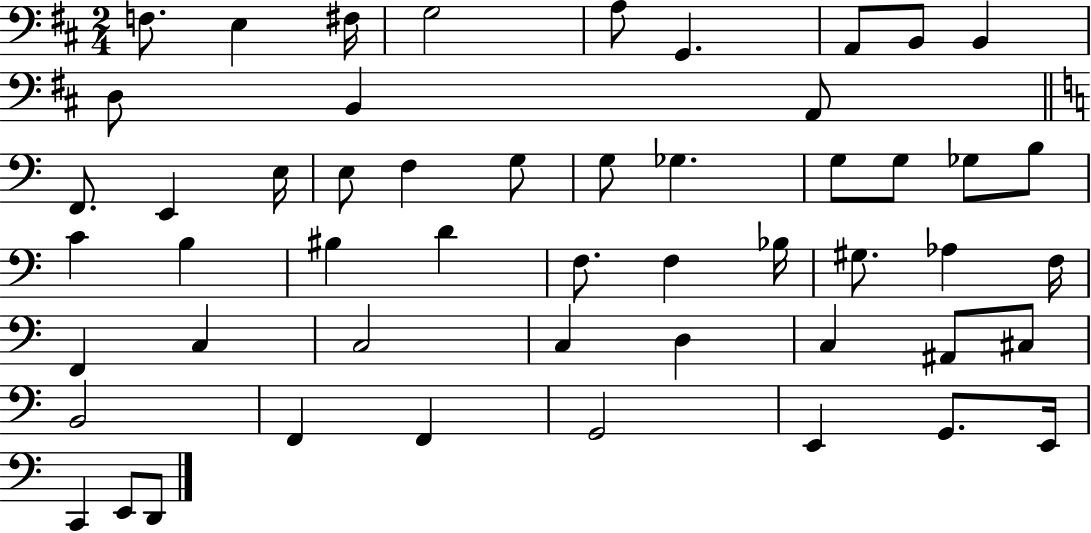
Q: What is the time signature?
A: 2/4